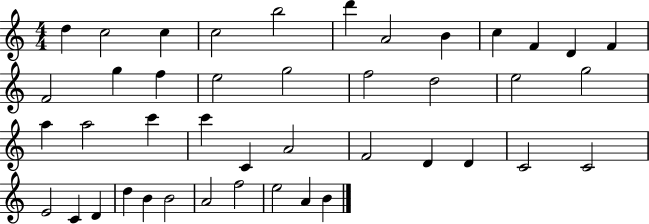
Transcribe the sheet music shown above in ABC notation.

X:1
T:
M:4/4
L:1/8
K:C
d2 c4 c2 | c4 b4 | d'2 A4 B2 | c2 F2 D2 F2 |
F4 g2 f2 | e4 g4 | f4 d4 | e4 g4 |
a2 a4 c'2 | c'2 C2 A4 | F4 D2 D2 | C4 C4 |
E4 C2 D2 | d2 B2 B4 | A4 f4 | e4 A2 B2 |]